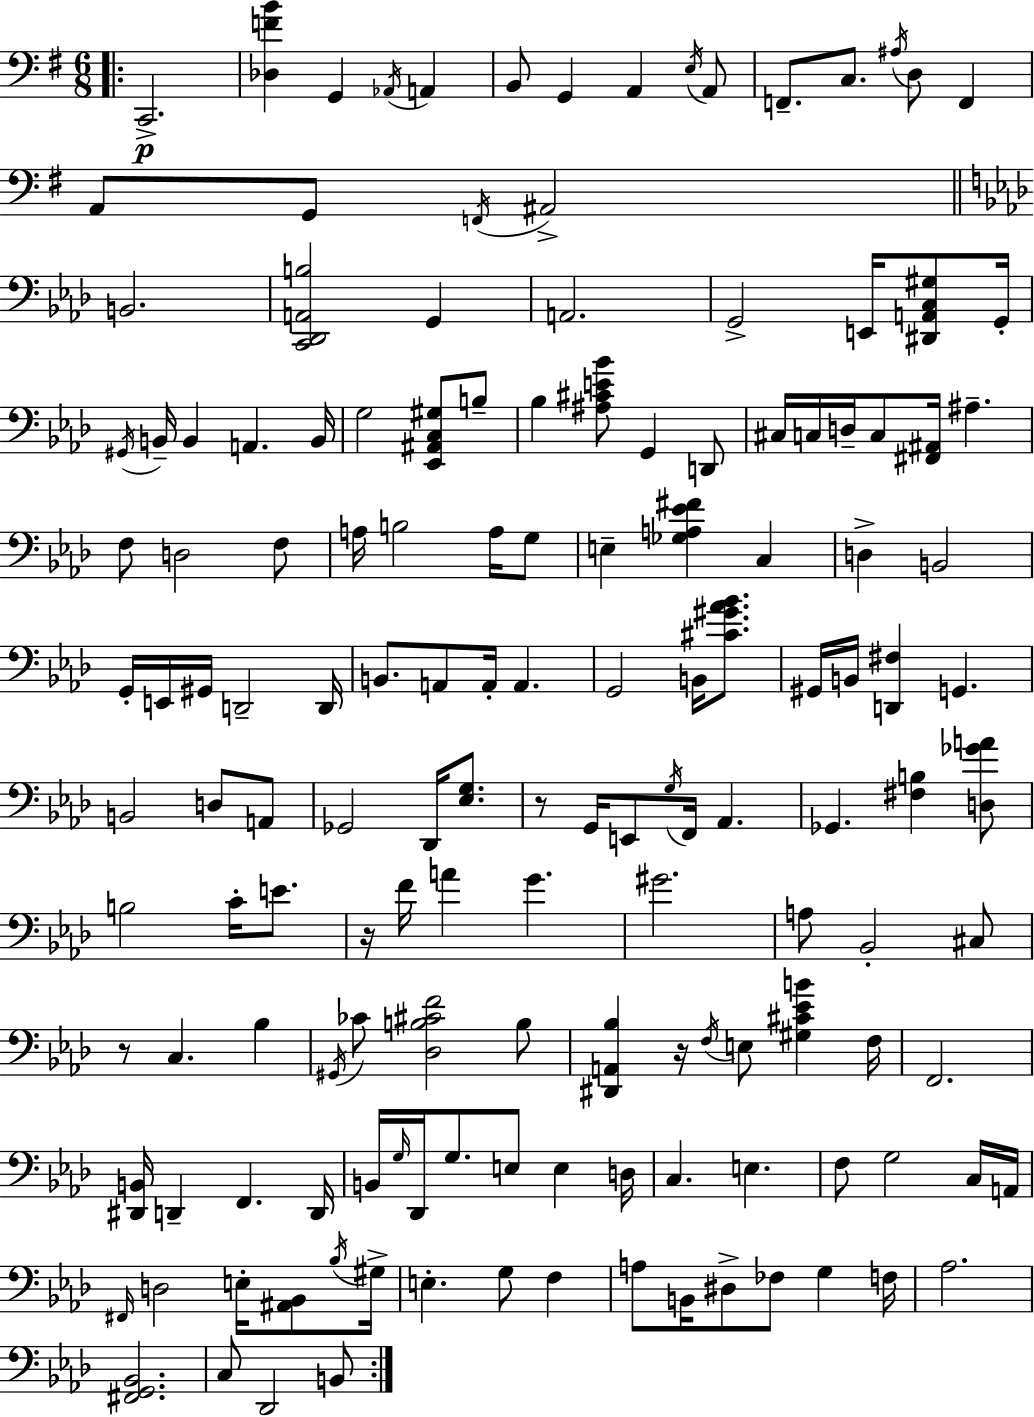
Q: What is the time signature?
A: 6/8